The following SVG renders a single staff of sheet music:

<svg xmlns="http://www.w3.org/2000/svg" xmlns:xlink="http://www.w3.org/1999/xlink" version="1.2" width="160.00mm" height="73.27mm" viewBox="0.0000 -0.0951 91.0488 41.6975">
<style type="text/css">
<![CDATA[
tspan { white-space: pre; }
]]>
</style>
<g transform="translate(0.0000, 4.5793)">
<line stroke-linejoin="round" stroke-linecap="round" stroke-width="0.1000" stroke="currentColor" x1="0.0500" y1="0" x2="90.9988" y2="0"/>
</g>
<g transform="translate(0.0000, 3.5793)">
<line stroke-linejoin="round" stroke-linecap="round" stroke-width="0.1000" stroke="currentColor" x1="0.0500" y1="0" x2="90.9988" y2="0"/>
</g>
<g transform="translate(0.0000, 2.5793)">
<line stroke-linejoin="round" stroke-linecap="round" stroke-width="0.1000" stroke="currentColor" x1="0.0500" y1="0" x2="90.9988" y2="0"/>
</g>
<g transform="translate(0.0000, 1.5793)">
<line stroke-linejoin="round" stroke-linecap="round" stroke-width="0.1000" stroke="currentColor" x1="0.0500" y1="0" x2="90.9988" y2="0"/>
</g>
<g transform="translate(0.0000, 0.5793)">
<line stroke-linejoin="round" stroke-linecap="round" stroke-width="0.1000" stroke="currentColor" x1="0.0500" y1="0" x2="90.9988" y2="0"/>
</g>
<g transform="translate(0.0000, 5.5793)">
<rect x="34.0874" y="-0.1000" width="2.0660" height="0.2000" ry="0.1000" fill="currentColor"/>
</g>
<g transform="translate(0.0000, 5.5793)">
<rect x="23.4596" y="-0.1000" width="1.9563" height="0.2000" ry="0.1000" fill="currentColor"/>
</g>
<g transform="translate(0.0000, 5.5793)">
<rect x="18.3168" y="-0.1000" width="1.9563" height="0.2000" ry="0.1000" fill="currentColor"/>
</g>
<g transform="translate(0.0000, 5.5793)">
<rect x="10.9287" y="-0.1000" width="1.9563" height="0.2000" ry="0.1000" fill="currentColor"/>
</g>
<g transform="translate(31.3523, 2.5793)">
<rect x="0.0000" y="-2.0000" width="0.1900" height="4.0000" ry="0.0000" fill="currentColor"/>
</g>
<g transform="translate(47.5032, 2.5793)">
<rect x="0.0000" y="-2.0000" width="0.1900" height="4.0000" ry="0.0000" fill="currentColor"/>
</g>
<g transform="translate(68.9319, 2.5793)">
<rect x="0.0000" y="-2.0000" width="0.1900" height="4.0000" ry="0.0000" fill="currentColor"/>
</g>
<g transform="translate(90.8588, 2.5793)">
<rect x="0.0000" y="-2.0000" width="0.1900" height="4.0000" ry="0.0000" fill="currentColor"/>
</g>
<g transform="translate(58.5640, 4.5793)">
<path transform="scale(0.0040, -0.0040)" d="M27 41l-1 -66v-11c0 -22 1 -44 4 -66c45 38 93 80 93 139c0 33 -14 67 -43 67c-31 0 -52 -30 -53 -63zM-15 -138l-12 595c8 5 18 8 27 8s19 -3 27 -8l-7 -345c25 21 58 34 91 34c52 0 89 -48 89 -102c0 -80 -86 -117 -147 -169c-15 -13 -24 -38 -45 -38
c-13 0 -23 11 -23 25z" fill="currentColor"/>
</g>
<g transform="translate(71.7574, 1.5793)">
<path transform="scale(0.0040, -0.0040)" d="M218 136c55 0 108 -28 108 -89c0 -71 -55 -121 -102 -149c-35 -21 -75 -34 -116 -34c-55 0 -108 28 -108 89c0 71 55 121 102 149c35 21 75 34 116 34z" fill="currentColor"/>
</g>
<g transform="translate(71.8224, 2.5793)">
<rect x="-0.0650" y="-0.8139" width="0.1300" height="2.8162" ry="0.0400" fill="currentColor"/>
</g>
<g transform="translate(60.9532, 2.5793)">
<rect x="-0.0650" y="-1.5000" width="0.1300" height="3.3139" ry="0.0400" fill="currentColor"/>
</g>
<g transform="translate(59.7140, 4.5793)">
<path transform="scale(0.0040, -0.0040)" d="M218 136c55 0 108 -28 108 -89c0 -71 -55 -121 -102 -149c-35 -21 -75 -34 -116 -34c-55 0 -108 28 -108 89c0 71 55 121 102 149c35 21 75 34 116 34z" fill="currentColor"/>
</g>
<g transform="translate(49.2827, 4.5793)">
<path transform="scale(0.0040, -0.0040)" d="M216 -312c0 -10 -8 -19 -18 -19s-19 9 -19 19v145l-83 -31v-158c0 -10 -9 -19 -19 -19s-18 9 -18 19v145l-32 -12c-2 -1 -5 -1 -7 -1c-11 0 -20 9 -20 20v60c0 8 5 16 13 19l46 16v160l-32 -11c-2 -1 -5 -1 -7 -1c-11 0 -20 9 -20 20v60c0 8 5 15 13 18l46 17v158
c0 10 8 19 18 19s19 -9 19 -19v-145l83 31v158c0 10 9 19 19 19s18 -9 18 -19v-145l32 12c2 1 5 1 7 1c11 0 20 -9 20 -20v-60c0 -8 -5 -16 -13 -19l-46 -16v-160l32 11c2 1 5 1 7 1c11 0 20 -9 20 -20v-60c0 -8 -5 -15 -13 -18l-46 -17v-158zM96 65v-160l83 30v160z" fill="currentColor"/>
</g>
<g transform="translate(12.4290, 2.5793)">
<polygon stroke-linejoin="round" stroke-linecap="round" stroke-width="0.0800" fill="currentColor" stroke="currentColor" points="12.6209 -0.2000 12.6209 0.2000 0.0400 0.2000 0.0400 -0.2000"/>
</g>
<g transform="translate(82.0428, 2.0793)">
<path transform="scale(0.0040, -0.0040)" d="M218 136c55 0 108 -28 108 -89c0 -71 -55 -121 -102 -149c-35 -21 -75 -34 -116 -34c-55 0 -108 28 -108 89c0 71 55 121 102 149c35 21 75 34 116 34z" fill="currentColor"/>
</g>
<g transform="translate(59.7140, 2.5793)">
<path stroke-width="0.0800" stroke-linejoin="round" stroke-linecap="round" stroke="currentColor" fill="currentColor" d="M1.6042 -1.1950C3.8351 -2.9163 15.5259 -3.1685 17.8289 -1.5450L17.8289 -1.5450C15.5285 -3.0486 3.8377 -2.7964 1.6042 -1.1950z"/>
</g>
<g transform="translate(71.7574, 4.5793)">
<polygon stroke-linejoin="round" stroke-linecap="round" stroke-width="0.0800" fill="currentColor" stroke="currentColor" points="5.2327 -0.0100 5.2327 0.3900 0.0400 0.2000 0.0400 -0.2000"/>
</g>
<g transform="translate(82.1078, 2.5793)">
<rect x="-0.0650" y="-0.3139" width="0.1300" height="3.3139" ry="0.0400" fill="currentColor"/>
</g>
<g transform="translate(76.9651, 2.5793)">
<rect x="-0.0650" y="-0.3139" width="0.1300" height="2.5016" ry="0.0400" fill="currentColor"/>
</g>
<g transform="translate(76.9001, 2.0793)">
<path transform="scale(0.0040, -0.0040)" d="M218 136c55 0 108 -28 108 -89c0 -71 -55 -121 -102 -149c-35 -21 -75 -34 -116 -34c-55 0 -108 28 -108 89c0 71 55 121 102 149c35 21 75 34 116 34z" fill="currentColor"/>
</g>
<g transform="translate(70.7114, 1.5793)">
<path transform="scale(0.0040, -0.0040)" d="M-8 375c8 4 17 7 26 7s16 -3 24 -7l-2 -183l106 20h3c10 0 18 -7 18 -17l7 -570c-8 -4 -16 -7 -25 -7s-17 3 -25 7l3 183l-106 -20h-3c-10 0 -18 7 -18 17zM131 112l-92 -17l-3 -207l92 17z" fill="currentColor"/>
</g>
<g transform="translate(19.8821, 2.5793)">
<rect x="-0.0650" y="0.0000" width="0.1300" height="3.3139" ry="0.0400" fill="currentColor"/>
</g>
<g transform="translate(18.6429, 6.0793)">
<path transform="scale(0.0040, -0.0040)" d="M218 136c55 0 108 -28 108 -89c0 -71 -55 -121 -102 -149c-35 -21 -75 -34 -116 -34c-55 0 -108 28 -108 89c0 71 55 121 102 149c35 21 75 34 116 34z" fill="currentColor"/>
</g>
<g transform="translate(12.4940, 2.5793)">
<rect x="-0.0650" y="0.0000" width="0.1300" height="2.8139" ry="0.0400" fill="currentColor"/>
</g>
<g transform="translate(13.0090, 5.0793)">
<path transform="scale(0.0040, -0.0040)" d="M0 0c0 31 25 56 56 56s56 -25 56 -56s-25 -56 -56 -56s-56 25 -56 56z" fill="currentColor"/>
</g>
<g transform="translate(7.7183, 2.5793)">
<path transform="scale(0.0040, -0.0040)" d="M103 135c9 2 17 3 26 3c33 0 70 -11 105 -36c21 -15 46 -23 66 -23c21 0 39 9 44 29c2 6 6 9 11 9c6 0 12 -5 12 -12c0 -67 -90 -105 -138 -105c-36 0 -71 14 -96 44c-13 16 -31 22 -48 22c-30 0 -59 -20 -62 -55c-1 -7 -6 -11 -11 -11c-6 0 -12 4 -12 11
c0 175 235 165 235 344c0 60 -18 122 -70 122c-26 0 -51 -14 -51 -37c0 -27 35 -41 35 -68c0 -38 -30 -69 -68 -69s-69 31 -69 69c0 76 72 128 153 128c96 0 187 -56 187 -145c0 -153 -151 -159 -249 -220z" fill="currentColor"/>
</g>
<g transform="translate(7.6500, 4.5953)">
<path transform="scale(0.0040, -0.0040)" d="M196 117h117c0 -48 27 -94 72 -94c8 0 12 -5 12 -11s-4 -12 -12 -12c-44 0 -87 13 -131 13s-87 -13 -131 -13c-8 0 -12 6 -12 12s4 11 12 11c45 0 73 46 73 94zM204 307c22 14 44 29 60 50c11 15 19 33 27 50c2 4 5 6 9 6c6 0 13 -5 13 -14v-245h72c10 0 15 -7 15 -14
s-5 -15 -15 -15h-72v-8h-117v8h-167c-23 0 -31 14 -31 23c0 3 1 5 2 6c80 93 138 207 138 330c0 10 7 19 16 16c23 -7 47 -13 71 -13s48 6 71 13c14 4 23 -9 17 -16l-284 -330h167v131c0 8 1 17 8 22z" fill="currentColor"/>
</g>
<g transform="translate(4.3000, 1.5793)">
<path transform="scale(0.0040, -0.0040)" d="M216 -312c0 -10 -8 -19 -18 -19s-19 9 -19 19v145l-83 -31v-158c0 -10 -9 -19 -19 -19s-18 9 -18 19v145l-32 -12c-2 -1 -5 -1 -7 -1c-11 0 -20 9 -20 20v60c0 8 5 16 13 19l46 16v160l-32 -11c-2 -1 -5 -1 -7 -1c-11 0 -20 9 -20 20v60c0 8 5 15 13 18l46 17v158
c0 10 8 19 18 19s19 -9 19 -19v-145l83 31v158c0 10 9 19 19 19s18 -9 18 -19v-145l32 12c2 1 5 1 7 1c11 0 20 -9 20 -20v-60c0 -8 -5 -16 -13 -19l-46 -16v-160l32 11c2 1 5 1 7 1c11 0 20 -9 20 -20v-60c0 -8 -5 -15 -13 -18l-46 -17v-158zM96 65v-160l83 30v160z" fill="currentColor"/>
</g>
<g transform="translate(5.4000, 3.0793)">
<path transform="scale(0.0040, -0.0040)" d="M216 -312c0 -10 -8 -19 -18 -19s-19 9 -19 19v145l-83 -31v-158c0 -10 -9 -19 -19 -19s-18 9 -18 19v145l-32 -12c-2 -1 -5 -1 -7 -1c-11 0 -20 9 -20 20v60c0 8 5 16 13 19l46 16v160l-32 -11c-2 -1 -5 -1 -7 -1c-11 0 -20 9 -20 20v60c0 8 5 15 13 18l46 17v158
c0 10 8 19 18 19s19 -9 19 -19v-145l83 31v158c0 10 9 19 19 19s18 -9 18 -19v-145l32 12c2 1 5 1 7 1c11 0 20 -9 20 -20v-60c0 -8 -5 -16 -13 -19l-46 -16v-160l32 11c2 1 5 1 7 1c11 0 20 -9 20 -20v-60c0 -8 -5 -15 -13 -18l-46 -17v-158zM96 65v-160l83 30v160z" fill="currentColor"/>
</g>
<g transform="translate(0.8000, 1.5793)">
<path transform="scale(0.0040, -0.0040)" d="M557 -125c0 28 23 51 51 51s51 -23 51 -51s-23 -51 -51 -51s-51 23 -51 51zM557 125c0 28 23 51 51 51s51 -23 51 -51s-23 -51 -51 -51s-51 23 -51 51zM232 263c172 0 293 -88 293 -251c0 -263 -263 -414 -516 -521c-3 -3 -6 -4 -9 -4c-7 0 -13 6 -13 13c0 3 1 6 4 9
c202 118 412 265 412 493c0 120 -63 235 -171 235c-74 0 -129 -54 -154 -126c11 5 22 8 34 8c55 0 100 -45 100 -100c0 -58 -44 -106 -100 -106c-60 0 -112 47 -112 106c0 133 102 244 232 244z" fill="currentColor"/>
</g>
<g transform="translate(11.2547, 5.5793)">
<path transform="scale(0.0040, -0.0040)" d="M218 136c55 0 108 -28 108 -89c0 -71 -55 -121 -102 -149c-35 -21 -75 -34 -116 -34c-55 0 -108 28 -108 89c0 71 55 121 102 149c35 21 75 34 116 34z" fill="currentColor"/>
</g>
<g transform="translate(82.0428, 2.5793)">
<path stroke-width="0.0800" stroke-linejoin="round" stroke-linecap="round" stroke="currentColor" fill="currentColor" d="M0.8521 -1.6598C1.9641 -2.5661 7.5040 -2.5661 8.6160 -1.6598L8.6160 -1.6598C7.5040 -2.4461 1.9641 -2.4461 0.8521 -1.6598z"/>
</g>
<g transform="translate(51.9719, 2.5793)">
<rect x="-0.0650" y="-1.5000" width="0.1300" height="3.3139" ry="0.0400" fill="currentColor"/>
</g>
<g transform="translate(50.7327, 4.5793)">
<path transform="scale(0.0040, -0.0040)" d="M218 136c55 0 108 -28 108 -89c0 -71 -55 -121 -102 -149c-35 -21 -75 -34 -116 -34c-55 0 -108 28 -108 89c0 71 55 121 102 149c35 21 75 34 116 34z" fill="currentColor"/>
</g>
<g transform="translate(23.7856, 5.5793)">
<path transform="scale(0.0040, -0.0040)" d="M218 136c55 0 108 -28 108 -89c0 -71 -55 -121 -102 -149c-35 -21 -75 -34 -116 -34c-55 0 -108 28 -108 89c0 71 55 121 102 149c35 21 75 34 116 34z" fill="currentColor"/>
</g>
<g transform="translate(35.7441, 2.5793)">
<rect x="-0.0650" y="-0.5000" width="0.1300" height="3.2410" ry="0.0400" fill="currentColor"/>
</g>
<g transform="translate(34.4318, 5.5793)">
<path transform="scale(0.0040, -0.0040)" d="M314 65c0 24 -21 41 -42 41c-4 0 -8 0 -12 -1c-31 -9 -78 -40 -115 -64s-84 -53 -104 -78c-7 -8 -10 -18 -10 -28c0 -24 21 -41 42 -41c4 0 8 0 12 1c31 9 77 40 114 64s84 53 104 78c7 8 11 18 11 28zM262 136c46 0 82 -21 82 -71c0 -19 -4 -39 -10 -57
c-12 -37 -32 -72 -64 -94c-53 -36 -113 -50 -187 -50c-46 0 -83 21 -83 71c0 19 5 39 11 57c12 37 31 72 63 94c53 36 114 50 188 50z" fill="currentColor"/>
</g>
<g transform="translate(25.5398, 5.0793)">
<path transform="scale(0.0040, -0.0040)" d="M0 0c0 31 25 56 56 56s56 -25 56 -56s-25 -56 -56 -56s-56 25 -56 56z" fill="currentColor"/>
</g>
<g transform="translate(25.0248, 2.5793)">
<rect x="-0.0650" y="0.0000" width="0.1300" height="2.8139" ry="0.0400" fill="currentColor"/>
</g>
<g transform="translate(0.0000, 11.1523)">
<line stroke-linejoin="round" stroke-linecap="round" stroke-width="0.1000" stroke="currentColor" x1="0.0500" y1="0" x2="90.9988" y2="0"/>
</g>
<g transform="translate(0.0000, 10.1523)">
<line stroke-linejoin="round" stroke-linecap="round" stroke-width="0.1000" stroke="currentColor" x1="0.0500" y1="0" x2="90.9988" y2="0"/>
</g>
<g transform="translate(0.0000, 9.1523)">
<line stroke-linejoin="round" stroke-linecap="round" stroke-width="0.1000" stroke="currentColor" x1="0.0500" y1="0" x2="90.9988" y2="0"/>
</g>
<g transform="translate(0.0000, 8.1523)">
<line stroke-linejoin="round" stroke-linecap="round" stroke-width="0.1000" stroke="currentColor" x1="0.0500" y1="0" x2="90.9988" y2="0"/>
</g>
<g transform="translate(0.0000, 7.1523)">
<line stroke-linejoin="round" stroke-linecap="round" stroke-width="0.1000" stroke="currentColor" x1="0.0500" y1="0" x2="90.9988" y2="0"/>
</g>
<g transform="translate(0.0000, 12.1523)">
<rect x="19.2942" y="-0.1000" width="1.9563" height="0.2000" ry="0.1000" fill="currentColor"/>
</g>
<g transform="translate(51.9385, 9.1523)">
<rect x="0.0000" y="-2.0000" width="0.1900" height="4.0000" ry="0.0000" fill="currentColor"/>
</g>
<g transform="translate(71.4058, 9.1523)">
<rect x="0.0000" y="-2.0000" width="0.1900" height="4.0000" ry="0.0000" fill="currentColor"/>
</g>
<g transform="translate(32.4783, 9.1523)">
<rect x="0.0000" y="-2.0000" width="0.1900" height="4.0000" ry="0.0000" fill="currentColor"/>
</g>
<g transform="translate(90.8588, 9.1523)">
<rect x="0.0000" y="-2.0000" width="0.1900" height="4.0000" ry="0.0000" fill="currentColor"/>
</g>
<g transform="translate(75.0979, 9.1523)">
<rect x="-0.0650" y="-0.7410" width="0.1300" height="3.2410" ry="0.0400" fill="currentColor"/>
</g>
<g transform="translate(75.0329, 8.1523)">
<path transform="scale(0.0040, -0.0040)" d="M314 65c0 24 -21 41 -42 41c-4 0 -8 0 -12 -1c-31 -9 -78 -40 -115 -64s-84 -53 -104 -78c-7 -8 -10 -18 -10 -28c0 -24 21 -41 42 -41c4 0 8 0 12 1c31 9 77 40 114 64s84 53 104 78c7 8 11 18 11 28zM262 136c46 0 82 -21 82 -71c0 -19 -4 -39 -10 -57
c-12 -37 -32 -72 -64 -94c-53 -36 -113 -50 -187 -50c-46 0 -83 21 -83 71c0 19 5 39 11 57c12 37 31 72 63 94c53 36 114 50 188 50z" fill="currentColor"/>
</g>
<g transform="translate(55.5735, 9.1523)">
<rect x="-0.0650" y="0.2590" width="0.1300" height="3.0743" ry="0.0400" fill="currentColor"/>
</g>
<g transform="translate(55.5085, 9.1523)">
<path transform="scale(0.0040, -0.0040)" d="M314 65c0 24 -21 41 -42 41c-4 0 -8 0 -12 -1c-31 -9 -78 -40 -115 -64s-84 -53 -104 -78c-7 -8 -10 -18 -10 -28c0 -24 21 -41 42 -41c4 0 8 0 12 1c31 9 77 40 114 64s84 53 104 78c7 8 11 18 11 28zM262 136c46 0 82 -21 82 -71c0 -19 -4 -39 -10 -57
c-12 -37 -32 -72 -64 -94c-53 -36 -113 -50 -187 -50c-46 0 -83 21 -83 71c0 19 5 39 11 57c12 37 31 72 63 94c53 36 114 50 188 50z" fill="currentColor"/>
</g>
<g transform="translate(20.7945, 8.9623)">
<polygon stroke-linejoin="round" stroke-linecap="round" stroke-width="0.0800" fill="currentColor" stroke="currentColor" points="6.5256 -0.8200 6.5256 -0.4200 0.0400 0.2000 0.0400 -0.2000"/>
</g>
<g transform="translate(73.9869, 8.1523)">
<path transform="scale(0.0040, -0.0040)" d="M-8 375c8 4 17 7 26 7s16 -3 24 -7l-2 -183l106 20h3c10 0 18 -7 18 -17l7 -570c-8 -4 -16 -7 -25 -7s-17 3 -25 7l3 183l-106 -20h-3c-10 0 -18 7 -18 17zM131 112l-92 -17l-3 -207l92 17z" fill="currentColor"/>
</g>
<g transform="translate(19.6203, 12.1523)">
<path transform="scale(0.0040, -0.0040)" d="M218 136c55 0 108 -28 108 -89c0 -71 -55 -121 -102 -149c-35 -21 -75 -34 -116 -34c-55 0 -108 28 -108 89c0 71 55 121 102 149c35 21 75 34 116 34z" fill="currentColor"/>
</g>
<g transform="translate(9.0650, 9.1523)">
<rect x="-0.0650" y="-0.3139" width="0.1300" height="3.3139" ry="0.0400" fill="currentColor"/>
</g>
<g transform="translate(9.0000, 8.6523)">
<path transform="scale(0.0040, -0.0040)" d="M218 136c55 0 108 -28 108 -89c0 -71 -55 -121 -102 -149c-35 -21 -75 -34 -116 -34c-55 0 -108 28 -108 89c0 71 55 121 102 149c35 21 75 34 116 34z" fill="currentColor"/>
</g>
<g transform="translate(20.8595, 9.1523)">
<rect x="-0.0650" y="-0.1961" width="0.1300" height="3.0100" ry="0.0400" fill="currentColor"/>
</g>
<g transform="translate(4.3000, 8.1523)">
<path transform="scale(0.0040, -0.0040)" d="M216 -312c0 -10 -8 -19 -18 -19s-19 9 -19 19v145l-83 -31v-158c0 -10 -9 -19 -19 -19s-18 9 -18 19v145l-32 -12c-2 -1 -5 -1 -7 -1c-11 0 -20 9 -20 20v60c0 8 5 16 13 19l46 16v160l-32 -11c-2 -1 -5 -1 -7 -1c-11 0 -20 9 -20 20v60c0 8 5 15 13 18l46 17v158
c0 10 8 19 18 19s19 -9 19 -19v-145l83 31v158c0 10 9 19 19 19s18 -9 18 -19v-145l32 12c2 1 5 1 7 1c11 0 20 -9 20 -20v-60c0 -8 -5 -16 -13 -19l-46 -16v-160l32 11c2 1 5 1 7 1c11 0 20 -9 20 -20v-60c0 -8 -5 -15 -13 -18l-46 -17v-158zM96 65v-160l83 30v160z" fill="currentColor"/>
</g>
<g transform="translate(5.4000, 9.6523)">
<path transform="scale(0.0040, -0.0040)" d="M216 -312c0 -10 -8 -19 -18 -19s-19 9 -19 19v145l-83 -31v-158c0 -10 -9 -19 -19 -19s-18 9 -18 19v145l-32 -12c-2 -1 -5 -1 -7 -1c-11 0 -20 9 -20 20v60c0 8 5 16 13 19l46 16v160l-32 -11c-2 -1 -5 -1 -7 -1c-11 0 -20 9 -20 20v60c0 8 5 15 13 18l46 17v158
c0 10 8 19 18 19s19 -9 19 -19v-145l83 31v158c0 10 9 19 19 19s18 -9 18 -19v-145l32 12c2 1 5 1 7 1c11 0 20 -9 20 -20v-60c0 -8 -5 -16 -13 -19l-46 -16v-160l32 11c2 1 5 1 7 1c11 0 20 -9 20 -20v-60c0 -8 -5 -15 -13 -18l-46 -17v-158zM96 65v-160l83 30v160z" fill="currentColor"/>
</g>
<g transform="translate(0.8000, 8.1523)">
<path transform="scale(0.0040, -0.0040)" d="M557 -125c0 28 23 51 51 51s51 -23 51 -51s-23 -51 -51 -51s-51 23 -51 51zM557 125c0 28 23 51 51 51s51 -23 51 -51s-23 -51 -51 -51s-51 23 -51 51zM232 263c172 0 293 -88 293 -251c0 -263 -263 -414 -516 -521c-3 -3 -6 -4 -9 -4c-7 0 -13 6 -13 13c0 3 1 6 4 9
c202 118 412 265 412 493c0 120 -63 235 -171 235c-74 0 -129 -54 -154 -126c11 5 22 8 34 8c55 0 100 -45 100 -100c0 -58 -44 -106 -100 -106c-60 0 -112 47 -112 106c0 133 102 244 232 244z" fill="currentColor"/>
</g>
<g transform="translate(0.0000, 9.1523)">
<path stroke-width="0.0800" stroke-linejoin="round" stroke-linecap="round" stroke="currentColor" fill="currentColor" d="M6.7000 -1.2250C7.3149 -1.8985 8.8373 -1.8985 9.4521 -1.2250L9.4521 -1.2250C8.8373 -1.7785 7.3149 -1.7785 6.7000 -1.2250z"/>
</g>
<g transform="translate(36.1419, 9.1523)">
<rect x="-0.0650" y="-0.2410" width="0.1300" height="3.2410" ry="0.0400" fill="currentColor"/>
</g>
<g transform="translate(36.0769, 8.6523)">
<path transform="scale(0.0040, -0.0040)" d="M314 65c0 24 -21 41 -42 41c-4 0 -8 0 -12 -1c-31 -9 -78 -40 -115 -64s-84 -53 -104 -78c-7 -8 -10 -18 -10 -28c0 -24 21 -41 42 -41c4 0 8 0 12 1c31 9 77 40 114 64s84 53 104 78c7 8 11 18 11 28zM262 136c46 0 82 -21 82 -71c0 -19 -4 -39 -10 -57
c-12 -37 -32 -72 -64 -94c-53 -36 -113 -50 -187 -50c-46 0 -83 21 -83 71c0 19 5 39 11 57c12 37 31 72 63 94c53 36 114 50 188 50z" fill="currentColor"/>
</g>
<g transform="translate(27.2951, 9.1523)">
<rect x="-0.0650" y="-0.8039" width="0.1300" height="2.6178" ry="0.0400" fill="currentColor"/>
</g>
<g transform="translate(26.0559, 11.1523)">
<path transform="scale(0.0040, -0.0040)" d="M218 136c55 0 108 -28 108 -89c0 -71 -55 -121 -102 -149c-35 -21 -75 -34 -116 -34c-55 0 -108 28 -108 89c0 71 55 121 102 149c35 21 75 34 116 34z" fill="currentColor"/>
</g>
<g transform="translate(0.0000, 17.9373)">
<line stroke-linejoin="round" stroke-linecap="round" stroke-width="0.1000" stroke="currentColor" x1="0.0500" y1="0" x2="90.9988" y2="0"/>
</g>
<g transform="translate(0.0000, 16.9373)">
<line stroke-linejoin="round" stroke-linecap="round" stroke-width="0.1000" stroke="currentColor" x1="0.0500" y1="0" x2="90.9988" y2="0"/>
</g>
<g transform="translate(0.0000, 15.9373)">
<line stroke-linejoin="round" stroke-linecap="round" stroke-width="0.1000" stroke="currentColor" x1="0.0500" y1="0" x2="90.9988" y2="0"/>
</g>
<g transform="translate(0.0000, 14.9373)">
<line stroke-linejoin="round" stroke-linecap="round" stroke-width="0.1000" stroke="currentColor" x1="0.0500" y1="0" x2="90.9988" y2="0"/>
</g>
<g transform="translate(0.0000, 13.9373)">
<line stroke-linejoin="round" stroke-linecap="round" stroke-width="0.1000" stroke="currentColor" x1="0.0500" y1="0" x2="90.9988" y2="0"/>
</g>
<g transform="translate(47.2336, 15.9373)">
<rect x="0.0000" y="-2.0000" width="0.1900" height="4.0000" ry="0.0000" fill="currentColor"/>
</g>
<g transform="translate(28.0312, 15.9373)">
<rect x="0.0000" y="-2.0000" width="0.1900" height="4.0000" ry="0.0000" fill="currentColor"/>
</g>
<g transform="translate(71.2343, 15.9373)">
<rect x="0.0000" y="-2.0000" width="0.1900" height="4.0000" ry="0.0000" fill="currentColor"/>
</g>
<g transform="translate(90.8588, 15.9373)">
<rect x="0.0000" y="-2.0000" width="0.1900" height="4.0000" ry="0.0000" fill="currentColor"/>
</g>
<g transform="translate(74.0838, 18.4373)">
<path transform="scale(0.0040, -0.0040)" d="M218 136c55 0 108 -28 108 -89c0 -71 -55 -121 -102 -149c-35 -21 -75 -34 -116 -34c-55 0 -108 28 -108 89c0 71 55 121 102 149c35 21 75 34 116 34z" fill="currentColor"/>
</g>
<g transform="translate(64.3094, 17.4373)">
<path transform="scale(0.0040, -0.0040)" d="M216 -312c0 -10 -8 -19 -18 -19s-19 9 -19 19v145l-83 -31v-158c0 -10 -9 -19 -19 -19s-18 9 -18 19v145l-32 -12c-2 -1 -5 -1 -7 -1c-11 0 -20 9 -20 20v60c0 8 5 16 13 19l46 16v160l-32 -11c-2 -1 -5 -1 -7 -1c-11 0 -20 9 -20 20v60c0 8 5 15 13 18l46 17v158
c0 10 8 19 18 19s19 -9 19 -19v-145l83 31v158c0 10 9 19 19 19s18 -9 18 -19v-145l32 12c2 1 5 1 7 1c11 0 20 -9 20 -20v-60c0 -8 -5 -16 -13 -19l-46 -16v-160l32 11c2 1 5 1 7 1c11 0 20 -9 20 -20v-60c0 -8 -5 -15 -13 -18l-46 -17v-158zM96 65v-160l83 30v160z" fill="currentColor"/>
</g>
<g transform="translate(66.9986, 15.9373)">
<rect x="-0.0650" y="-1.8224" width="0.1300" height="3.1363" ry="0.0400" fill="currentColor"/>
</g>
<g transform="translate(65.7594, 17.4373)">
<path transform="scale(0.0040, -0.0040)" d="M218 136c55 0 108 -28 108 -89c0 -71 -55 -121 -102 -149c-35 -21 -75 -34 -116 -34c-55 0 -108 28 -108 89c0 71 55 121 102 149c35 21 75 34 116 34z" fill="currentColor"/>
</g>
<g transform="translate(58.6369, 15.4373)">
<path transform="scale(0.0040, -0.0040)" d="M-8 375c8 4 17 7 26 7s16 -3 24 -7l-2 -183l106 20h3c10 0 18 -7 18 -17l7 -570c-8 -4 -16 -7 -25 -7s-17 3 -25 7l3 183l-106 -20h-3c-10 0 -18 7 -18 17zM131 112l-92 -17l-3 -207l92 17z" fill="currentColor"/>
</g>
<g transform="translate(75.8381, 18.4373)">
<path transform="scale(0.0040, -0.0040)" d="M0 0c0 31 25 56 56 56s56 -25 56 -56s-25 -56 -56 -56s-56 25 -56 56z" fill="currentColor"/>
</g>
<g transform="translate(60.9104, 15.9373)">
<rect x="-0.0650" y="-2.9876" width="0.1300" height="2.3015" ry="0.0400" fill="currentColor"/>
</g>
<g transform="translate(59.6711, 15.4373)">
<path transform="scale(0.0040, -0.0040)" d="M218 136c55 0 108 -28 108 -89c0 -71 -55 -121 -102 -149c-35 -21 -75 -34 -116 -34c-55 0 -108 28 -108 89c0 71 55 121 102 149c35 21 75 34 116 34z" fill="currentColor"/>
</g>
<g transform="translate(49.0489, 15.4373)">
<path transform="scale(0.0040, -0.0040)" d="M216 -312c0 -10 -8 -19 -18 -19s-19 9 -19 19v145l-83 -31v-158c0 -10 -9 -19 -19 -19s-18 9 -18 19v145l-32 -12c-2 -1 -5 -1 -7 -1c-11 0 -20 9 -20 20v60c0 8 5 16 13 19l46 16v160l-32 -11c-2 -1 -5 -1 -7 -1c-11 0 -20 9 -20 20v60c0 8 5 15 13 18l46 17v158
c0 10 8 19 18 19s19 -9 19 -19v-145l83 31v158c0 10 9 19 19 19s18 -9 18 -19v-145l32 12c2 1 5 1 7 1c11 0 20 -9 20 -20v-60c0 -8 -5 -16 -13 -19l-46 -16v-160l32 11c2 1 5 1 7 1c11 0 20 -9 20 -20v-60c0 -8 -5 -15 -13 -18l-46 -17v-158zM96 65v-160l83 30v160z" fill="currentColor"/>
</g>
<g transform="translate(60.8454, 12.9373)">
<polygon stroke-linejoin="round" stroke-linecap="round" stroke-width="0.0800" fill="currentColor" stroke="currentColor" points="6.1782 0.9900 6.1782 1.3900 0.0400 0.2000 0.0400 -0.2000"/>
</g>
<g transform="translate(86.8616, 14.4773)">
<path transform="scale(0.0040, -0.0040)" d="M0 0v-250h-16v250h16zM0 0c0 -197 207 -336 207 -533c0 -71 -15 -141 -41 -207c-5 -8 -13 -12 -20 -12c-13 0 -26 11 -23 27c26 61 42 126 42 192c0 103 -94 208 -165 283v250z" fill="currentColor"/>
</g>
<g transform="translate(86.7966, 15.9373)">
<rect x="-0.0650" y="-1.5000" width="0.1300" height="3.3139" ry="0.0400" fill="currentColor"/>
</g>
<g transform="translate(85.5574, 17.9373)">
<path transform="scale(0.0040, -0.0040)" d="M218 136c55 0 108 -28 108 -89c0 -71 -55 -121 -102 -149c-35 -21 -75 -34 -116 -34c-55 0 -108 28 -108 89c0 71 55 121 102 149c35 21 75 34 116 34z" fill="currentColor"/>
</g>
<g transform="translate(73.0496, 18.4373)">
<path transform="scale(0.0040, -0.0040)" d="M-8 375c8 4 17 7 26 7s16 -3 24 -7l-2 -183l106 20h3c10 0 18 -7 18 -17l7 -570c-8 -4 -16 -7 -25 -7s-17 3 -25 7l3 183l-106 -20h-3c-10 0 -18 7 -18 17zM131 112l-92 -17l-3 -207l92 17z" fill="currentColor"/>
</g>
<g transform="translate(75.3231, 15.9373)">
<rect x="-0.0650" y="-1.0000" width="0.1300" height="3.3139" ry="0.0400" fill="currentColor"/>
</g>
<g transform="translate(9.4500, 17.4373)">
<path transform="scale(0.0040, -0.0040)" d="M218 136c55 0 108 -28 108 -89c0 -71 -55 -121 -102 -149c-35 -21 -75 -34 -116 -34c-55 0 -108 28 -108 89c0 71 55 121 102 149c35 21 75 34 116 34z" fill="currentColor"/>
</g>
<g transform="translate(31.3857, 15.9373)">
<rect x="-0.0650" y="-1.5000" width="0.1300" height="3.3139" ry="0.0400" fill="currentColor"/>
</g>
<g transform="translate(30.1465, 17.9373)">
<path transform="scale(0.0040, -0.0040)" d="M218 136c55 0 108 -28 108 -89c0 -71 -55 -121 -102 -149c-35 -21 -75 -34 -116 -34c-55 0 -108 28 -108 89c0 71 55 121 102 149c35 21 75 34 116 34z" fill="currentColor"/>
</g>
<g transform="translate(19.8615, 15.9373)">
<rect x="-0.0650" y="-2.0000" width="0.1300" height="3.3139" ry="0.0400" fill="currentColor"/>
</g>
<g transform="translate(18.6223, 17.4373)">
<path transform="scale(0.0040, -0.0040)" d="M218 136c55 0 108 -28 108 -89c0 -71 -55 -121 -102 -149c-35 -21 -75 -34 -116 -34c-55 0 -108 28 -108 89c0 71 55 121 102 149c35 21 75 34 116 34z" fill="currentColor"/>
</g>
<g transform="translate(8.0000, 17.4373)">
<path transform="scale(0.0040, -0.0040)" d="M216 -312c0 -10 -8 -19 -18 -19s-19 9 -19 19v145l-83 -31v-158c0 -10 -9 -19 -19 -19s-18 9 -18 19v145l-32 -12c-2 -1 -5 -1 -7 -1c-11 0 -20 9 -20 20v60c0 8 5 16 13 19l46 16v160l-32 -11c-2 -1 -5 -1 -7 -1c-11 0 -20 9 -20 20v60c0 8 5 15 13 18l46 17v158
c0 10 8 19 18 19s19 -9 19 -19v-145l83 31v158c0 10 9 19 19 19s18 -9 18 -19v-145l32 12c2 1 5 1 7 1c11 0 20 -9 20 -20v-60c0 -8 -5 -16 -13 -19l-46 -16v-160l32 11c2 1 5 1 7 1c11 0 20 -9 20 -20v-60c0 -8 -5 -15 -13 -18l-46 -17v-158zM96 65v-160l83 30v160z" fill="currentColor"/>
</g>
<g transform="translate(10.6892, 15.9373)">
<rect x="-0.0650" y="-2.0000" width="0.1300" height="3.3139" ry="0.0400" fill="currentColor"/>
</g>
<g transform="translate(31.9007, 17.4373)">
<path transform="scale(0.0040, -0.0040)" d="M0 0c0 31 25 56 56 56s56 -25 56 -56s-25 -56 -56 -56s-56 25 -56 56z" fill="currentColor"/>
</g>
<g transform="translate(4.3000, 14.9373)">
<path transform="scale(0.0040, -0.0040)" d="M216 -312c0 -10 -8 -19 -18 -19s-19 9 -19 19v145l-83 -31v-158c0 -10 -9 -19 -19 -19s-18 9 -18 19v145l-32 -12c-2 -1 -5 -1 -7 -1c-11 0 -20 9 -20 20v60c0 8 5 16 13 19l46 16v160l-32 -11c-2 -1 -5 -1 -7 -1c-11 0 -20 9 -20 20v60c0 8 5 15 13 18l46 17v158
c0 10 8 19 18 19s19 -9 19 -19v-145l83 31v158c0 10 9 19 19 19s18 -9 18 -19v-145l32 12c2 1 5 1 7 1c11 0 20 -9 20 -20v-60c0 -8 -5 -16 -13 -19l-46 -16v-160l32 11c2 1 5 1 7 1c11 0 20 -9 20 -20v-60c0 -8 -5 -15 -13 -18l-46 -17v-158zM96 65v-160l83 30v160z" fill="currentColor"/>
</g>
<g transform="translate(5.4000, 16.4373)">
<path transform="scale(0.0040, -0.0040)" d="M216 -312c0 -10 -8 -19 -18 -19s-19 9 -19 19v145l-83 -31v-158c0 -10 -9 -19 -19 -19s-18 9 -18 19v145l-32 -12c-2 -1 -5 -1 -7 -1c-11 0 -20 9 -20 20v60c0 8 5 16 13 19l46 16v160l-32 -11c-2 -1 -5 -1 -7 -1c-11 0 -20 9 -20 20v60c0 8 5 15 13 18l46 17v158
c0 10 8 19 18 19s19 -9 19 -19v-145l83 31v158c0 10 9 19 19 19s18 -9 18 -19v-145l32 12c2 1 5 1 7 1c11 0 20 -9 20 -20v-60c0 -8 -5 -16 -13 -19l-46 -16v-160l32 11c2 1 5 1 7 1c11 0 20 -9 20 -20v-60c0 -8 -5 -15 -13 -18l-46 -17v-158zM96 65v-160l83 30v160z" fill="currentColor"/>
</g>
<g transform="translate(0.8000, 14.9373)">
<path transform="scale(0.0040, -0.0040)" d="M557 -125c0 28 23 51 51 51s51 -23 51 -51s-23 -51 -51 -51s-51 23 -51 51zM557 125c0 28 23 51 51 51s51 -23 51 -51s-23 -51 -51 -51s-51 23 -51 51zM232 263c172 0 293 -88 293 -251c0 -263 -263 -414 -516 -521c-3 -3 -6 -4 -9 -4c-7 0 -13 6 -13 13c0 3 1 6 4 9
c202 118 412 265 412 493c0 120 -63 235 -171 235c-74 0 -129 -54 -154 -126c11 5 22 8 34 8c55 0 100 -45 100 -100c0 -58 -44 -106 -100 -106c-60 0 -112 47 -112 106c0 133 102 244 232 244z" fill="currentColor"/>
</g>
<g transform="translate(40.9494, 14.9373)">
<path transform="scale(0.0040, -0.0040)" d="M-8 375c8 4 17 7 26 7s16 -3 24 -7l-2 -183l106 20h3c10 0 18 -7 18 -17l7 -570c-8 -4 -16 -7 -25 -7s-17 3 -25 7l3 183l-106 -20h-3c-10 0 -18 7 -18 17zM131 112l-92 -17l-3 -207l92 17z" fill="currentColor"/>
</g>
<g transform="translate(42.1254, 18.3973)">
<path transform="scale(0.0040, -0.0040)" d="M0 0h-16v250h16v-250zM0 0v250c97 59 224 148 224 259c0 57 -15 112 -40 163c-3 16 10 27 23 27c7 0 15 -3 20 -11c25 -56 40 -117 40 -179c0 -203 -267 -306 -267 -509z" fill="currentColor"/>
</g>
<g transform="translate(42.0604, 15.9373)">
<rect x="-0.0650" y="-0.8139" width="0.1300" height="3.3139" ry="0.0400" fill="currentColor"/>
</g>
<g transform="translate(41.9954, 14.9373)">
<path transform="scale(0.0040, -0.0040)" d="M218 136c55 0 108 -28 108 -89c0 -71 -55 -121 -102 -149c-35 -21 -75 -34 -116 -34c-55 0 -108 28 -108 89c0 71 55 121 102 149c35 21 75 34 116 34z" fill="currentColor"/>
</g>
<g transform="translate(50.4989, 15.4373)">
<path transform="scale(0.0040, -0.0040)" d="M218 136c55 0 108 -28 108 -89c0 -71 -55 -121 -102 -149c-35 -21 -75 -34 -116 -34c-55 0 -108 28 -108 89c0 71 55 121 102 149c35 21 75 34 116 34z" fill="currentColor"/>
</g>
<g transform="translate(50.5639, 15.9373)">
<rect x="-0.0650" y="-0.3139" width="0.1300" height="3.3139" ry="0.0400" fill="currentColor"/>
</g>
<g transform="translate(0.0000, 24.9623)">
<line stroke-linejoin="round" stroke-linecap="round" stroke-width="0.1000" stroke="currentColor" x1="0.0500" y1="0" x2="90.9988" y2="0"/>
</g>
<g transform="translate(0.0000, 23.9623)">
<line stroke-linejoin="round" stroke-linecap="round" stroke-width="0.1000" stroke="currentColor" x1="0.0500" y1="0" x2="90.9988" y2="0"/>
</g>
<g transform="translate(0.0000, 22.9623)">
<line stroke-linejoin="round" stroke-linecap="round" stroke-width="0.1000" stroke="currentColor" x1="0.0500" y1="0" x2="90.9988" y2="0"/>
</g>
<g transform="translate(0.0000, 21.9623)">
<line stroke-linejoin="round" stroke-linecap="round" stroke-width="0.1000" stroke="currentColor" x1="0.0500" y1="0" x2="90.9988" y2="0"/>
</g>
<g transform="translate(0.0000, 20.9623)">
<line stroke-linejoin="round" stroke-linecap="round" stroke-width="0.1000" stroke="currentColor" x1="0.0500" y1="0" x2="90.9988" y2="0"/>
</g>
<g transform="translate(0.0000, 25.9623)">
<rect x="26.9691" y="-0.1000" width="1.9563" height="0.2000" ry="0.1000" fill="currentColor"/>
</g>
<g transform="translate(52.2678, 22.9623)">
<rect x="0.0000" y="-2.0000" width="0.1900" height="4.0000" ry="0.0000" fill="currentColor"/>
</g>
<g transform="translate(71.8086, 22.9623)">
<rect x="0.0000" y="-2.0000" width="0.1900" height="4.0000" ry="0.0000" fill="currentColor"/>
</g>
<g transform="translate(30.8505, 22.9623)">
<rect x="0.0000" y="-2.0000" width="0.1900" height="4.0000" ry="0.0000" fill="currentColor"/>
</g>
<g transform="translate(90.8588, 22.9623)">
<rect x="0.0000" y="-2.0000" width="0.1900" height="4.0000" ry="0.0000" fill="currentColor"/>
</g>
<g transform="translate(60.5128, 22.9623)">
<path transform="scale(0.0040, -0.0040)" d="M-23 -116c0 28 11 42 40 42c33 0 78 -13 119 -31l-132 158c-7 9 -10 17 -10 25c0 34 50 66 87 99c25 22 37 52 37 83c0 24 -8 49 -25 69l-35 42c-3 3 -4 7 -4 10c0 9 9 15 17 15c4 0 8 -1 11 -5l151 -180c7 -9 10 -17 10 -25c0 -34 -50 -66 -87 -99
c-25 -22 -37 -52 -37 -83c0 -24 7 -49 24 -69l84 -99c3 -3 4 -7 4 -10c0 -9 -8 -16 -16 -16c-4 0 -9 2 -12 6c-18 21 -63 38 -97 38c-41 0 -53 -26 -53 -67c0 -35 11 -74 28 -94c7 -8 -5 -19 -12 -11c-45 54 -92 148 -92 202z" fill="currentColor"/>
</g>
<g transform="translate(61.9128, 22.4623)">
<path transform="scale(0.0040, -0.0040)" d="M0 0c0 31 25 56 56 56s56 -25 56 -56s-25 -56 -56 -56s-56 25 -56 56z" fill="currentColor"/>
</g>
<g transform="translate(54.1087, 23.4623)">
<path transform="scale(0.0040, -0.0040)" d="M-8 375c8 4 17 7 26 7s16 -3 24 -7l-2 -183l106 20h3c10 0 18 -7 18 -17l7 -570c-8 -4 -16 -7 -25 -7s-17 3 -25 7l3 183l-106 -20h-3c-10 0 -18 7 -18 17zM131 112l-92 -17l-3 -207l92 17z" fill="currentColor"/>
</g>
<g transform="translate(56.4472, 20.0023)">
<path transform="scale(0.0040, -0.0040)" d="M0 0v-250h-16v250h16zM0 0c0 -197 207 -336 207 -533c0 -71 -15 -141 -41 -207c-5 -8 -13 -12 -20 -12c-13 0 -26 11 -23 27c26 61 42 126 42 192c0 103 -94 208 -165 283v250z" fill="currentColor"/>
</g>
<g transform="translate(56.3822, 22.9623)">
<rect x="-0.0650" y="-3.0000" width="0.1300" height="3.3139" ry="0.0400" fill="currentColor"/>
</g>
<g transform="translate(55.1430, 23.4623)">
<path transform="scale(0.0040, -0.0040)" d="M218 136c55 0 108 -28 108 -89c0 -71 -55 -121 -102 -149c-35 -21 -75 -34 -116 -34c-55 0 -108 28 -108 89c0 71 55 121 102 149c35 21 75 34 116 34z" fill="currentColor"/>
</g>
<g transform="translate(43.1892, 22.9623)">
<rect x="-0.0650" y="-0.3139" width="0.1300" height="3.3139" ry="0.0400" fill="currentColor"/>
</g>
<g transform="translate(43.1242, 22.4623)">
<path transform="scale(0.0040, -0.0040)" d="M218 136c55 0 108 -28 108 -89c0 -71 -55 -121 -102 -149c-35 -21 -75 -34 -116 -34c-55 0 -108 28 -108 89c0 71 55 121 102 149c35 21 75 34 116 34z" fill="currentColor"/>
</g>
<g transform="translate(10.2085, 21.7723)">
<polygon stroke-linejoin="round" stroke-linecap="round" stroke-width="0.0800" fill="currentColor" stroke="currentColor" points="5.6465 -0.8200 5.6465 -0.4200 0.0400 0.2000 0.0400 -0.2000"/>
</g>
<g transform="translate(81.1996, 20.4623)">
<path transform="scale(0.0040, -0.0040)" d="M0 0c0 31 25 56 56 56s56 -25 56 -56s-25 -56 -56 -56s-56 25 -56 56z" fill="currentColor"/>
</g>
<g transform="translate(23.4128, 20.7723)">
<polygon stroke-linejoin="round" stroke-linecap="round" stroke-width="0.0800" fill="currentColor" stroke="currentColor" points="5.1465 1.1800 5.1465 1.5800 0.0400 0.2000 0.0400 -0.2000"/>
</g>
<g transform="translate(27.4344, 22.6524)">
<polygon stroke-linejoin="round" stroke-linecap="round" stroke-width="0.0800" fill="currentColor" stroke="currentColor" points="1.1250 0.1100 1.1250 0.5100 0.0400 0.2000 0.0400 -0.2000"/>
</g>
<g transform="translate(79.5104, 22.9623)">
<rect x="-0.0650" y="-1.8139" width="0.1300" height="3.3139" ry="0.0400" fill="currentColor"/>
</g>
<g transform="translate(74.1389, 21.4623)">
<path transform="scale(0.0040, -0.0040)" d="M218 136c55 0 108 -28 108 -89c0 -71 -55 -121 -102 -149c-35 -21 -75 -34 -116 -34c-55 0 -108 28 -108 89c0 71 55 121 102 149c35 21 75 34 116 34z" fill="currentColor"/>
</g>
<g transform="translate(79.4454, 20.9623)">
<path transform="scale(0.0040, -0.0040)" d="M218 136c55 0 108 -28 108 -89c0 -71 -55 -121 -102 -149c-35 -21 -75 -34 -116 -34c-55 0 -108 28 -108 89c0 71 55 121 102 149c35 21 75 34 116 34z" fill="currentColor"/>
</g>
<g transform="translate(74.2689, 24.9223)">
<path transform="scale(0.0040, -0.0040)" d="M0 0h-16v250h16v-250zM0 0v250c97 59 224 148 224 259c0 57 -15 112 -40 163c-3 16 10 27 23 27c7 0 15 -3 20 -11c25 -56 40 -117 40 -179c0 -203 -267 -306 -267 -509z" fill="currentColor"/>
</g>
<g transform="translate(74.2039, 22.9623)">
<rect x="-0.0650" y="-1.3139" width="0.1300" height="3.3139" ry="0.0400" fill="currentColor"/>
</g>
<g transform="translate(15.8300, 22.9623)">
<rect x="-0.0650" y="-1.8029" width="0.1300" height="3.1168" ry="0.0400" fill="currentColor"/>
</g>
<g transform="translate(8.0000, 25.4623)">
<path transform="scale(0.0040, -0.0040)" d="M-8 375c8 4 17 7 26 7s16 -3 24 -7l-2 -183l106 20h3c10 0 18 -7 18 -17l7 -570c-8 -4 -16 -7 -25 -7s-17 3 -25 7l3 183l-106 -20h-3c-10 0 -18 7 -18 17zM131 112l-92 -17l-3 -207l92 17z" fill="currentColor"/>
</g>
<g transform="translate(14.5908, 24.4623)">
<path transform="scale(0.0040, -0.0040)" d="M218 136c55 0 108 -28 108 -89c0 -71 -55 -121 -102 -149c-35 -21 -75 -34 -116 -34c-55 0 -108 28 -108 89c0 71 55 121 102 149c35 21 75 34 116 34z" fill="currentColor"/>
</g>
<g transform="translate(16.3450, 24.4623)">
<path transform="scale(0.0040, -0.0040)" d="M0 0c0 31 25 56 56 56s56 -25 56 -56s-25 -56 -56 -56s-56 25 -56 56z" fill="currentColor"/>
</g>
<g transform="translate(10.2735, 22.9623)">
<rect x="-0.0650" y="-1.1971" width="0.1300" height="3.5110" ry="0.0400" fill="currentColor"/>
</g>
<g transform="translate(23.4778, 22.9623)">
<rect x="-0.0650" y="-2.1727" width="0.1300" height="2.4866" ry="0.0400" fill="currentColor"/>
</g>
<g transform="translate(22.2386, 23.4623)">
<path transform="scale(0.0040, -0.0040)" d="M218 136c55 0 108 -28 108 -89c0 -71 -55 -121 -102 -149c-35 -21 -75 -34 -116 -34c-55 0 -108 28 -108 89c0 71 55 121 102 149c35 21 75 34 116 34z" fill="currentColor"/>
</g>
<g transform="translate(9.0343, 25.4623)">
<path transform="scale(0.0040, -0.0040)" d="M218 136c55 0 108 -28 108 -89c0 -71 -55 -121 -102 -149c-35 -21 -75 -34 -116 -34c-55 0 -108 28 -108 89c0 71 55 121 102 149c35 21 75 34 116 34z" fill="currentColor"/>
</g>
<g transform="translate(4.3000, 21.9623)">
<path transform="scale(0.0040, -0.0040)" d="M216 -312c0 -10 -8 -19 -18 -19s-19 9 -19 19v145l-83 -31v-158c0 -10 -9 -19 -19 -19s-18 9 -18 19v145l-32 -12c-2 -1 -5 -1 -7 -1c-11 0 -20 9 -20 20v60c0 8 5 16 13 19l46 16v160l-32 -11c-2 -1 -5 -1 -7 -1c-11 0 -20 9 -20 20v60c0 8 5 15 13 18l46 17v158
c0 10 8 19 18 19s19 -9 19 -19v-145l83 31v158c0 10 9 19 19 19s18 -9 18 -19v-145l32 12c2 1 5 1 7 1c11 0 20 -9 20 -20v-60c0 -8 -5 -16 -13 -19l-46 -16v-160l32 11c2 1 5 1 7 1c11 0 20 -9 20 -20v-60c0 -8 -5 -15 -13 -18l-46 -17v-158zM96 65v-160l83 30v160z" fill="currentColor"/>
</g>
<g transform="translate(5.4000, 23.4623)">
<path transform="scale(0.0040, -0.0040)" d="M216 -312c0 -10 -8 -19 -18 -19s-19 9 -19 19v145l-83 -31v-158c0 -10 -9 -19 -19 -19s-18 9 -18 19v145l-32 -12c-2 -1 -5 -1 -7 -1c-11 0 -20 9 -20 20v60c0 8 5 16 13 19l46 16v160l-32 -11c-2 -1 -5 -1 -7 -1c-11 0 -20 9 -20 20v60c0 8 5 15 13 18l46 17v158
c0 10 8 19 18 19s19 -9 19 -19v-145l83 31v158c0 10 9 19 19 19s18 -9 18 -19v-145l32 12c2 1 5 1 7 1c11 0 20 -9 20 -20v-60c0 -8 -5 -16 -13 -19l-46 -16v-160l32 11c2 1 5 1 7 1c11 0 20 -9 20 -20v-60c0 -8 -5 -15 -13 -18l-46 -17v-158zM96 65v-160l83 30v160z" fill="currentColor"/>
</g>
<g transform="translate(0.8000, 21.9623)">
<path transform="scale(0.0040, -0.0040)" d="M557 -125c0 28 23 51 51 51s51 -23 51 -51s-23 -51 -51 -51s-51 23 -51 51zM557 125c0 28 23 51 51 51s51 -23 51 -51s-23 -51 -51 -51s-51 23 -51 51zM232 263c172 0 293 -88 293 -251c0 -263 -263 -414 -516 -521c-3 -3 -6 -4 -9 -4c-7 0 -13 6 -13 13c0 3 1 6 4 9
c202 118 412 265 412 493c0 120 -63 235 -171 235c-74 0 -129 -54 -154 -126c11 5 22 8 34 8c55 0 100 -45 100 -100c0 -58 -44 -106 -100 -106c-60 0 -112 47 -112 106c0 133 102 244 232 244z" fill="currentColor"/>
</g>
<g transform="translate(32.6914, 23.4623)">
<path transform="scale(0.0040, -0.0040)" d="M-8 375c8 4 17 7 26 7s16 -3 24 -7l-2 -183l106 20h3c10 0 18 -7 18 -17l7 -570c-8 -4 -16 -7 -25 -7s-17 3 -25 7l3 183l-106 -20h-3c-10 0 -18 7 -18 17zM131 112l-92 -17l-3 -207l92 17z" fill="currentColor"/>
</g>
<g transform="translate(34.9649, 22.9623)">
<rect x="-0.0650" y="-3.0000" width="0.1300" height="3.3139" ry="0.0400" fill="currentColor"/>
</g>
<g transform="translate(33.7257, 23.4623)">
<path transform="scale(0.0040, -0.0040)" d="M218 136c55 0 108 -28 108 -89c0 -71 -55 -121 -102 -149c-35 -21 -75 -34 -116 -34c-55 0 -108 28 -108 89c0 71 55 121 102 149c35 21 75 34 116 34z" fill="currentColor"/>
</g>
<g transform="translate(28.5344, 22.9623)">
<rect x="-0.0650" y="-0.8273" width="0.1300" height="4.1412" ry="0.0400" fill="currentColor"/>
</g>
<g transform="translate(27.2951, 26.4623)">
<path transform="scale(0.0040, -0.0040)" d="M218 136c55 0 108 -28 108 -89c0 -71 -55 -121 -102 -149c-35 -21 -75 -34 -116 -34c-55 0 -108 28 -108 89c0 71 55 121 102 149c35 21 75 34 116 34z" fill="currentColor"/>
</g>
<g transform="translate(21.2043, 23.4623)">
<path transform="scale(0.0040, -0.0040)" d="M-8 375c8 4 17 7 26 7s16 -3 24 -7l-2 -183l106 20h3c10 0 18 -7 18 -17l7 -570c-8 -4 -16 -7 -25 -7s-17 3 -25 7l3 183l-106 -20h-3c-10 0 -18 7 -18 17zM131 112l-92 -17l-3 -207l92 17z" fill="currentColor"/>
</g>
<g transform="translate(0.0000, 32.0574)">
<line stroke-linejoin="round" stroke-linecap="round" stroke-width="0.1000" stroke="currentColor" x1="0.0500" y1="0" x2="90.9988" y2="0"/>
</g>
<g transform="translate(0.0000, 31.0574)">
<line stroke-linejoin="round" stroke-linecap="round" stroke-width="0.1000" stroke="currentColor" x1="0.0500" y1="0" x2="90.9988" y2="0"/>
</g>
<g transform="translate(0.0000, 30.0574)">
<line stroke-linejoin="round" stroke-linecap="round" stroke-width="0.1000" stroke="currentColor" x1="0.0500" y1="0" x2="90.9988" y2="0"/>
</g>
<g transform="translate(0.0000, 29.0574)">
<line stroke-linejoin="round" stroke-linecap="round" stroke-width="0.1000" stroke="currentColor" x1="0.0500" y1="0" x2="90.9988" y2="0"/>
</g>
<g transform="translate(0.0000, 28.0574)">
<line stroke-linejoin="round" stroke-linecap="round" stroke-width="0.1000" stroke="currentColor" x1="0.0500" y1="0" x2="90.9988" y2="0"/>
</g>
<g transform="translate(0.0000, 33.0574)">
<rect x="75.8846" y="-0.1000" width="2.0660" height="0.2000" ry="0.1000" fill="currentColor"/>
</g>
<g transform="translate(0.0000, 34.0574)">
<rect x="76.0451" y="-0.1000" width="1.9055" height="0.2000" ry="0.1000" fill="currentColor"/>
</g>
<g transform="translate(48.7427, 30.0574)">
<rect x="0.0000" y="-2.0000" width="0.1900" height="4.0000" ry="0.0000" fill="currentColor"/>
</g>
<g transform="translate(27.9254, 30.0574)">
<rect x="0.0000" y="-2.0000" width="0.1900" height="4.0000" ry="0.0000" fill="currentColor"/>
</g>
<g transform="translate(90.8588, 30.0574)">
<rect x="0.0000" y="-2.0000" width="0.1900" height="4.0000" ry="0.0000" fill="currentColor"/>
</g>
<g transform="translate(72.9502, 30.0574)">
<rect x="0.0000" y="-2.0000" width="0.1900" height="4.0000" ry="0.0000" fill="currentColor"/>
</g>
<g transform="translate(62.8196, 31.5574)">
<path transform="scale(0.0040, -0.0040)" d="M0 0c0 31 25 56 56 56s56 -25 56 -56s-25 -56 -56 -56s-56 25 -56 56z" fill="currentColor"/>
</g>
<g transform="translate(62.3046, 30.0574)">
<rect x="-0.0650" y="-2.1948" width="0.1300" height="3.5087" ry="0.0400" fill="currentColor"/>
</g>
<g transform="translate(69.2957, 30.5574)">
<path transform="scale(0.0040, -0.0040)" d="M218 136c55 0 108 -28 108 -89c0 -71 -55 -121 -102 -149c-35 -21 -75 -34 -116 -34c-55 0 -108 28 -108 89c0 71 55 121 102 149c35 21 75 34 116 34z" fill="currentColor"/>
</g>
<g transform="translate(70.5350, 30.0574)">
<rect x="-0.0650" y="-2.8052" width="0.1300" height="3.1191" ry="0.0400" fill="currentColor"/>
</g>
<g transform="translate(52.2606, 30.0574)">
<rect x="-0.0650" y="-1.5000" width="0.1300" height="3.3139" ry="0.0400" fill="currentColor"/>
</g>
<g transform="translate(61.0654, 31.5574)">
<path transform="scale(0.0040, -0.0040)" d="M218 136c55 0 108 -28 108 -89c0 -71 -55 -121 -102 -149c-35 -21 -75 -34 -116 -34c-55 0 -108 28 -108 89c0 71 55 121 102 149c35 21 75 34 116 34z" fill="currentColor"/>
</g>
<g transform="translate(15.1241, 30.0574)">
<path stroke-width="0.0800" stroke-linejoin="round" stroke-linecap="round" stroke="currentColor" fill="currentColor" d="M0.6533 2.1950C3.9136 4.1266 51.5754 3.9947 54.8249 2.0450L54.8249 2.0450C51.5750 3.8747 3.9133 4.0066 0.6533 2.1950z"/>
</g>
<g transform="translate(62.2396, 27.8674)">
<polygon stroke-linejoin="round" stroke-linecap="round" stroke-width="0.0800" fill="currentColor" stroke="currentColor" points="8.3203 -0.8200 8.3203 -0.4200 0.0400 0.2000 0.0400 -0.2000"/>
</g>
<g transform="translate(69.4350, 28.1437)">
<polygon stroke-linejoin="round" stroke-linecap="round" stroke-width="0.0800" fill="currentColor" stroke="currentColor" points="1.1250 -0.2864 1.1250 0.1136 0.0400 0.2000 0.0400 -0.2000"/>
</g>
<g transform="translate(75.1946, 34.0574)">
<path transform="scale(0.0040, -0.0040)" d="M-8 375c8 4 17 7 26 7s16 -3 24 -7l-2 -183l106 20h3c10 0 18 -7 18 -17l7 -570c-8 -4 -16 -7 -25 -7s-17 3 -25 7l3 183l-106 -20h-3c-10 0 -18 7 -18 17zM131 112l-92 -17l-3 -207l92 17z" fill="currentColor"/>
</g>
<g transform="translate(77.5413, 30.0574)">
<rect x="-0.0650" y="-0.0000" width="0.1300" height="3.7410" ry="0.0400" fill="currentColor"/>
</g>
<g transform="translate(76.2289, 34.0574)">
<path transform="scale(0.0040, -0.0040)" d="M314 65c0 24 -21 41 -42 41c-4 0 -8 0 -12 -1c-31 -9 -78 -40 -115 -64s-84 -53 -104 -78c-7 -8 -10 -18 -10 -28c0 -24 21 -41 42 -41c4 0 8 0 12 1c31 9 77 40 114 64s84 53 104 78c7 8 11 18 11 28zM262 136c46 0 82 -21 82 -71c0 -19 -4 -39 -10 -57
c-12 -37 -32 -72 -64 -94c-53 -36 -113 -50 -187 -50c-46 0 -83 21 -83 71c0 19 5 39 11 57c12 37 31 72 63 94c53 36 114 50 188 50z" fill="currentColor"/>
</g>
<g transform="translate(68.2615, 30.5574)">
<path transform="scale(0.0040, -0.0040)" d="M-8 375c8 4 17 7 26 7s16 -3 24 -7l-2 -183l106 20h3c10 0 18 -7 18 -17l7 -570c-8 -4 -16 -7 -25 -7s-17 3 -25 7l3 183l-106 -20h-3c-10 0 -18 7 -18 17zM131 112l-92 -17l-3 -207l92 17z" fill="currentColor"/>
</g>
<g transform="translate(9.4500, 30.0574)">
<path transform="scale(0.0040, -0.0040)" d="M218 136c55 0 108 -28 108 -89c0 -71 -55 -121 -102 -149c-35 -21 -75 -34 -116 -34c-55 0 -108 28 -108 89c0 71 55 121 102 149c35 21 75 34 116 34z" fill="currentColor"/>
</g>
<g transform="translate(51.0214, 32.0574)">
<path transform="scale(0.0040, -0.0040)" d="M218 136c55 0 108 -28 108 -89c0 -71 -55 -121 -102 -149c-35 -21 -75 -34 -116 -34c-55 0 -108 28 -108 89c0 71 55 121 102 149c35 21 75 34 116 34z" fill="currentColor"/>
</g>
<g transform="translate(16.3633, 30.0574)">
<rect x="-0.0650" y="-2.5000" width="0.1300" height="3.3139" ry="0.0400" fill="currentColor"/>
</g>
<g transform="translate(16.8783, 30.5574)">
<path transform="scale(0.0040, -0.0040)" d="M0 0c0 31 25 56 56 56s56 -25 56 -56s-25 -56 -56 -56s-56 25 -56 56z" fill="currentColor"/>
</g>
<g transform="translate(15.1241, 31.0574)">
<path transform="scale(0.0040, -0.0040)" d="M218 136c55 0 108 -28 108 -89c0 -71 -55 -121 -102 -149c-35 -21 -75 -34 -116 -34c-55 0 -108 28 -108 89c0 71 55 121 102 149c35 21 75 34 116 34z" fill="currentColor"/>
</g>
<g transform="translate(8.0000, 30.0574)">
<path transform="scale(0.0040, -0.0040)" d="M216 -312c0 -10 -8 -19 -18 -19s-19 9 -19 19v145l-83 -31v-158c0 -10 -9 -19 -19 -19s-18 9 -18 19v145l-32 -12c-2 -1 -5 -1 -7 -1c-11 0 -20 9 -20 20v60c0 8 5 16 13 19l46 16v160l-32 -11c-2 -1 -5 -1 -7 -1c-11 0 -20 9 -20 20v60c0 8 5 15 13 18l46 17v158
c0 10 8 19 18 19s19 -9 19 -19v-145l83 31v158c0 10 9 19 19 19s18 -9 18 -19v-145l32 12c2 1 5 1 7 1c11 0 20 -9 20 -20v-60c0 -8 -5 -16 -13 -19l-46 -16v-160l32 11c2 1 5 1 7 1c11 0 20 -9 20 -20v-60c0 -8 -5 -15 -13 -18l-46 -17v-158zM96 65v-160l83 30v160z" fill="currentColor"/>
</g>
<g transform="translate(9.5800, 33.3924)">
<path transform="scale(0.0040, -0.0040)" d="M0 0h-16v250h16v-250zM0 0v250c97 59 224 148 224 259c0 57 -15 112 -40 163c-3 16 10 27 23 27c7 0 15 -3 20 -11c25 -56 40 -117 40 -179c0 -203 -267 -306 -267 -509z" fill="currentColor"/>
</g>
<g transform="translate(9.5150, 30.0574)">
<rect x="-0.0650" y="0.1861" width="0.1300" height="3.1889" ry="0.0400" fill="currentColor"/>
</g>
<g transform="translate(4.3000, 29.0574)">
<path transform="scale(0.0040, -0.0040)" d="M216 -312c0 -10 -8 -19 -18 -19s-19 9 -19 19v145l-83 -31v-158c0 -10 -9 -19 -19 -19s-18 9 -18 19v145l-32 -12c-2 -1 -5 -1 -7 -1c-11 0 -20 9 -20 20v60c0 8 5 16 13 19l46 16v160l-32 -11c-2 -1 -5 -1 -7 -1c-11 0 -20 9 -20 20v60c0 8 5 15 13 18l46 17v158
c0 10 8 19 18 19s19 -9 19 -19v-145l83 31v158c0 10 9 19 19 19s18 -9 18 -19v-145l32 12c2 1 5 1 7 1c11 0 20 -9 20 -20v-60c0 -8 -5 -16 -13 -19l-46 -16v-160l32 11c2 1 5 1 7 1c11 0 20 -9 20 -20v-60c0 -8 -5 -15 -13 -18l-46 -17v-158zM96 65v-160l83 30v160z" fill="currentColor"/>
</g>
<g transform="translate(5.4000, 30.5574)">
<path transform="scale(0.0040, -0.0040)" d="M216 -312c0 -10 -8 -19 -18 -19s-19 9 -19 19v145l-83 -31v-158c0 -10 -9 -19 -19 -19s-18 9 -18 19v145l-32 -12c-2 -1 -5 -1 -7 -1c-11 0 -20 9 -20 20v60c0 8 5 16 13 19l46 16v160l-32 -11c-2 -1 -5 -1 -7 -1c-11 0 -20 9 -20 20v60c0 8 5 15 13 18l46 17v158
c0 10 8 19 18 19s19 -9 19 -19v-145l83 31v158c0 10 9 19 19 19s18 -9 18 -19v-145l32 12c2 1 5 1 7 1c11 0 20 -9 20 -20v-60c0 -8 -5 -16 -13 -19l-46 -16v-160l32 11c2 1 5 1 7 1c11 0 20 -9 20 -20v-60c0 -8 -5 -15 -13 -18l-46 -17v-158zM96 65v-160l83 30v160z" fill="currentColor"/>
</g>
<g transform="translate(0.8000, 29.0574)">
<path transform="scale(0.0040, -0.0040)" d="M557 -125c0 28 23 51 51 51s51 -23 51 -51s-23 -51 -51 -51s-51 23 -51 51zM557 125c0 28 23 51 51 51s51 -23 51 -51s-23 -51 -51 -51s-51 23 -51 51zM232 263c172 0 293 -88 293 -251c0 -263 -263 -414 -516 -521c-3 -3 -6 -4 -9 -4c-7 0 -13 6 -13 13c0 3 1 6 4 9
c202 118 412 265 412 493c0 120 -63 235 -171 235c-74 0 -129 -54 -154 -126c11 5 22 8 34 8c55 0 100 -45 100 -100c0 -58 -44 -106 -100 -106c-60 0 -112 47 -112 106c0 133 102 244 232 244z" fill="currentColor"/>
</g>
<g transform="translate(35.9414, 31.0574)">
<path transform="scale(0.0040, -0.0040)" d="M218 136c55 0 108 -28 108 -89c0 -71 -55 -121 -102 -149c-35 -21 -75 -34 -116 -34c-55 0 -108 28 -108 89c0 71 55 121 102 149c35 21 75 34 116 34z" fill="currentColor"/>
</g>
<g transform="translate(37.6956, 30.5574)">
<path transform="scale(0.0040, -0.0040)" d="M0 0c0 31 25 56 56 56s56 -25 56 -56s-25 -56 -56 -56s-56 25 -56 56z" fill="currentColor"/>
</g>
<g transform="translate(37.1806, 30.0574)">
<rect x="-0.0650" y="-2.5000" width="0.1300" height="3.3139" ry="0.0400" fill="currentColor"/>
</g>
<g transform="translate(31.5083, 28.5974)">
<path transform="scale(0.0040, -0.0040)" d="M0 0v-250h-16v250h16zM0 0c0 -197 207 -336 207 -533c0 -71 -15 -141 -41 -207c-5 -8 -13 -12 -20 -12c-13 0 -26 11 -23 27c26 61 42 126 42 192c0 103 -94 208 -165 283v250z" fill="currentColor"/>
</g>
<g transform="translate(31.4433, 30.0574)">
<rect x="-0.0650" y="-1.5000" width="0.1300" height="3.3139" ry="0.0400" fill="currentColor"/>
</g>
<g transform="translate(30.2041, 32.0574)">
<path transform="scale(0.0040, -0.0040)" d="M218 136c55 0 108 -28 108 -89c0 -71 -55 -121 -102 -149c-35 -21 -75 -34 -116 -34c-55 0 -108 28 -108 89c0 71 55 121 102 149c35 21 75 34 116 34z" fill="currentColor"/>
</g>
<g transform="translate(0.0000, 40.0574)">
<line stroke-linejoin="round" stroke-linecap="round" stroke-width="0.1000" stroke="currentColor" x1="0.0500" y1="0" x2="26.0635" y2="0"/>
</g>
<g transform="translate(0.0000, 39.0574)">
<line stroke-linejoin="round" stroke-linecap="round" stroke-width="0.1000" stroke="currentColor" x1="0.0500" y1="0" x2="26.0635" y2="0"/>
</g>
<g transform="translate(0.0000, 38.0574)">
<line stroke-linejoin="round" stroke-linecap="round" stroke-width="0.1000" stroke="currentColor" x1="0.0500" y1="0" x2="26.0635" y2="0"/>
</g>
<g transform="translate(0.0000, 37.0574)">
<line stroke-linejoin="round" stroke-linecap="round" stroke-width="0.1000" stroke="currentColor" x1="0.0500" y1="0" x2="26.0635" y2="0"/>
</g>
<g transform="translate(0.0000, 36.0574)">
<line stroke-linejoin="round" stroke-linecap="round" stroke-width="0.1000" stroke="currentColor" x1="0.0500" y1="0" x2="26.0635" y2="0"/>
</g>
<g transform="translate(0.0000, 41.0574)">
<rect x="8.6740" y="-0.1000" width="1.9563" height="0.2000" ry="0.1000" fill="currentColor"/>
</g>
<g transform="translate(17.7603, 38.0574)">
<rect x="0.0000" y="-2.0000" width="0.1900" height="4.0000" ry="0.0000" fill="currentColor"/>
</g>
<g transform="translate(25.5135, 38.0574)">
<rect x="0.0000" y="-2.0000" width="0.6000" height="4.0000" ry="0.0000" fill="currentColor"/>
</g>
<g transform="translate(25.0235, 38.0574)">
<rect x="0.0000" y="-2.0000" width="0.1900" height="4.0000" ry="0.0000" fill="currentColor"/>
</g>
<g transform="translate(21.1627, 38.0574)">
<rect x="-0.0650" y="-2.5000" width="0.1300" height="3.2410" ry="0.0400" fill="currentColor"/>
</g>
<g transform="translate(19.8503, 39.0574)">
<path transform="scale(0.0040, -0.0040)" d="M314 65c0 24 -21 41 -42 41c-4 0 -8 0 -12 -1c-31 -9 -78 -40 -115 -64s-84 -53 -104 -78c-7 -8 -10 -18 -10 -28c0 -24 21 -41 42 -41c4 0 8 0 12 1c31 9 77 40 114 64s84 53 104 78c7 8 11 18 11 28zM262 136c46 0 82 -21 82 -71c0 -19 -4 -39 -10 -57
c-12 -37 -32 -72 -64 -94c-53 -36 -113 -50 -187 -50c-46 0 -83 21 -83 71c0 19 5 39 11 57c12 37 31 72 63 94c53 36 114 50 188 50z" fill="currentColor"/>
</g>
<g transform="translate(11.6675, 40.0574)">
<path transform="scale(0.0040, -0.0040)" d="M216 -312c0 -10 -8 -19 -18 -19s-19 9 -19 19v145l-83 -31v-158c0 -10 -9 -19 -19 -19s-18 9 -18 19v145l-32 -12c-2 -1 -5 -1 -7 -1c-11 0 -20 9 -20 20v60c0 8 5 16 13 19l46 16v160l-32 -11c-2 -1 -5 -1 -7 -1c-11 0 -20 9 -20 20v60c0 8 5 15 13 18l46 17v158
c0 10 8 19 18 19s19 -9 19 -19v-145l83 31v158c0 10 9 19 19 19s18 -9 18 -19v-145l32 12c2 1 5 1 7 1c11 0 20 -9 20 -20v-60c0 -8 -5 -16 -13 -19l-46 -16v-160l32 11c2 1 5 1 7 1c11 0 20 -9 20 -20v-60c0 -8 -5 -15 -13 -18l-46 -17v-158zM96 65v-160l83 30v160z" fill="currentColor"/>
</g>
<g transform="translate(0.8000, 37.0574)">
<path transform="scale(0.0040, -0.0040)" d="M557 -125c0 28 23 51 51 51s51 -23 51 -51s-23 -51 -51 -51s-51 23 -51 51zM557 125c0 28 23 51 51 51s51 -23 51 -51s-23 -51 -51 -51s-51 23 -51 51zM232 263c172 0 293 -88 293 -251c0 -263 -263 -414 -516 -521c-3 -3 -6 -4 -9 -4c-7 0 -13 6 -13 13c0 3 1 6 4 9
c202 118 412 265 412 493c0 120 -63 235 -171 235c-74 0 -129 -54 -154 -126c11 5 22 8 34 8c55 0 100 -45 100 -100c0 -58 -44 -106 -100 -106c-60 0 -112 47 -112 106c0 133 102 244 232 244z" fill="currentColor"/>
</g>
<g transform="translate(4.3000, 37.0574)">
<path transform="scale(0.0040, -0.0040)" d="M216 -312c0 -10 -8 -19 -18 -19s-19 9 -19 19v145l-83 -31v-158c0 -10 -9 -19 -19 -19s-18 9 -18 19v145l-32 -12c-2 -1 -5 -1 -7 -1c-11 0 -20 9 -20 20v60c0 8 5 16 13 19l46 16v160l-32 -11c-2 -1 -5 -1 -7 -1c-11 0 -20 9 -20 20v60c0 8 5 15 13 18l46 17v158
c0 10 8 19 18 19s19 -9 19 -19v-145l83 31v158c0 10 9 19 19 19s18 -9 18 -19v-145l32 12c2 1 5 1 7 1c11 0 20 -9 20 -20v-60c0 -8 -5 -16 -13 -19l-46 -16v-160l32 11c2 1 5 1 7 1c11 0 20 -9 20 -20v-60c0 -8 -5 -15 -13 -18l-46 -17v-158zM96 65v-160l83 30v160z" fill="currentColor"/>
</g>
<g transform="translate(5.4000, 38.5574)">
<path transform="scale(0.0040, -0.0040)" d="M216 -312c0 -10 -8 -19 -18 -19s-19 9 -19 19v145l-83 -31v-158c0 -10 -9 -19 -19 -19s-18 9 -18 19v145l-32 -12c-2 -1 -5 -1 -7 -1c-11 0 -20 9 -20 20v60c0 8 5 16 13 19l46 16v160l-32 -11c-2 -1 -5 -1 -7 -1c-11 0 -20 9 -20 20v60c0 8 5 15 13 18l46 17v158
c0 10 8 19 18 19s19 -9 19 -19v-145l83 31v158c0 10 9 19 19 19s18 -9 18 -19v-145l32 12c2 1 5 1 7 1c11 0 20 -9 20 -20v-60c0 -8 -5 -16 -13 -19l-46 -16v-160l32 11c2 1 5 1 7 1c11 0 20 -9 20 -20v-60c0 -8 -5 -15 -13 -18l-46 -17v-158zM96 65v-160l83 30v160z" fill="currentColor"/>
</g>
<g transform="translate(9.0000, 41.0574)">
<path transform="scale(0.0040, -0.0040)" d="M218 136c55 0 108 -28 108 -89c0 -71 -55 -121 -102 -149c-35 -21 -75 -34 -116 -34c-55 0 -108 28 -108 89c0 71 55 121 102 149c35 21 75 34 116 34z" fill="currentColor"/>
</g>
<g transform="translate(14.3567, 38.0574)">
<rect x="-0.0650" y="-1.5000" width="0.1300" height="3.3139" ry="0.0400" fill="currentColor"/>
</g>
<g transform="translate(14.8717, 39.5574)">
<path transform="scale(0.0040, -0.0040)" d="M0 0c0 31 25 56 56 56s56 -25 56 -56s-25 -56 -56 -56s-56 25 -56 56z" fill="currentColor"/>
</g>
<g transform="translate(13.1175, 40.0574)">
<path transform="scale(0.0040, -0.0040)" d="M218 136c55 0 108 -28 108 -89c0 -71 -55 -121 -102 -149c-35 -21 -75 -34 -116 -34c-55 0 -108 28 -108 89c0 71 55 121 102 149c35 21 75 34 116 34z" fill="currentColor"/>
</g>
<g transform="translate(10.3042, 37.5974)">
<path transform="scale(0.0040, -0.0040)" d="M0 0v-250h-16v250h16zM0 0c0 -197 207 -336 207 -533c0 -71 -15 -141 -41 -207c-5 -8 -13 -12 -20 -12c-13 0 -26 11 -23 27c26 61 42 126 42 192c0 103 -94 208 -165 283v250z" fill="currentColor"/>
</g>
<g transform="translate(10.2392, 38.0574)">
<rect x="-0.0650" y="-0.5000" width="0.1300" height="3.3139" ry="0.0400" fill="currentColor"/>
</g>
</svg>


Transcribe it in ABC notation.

X:1
T:
M:2/4
L:1/8
K:D clef=bass
E,,3/2 D,, E,,3/2 | E,,4 | ^G,,2 (_G,,2 | =F, E,) E,2- |
E,2 E,, G,, | E,4 | D,4 | =F,4 |
^A,,2 ^A,,2 | G,,3 =F, | ^E,2 =E, ^A,, | =F,,3 G,, |
=F,, A,,3/2 =C, D,,/2 | =C,2 E,2 | =C, z3 | G, A,3 |
^D, (B,,3 | G,, B,,3 | G,,2 A,,3/2 =C,/2) | =C,,4 |
E,, ^G,,3 | B,,4 |]